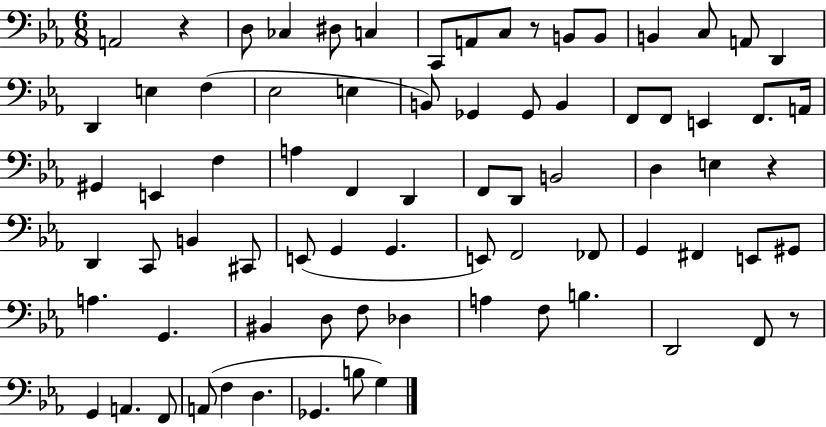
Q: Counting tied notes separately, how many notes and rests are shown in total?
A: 77